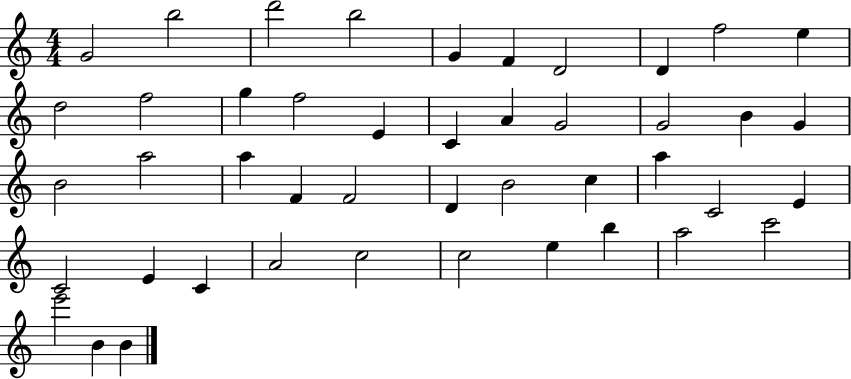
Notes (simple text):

G4/h B5/h D6/h B5/h G4/q F4/q D4/h D4/q F5/h E5/q D5/h F5/h G5/q F5/h E4/q C4/q A4/q G4/h G4/h B4/q G4/q B4/h A5/h A5/q F4/q F4/h D4/q B4/h C5/q A5/q C4/h E4/q C4/h E4/q C4/q A4/h C5/h C5/h E5/q B5/q A5/h C6/h E6/h B4/q B4/q